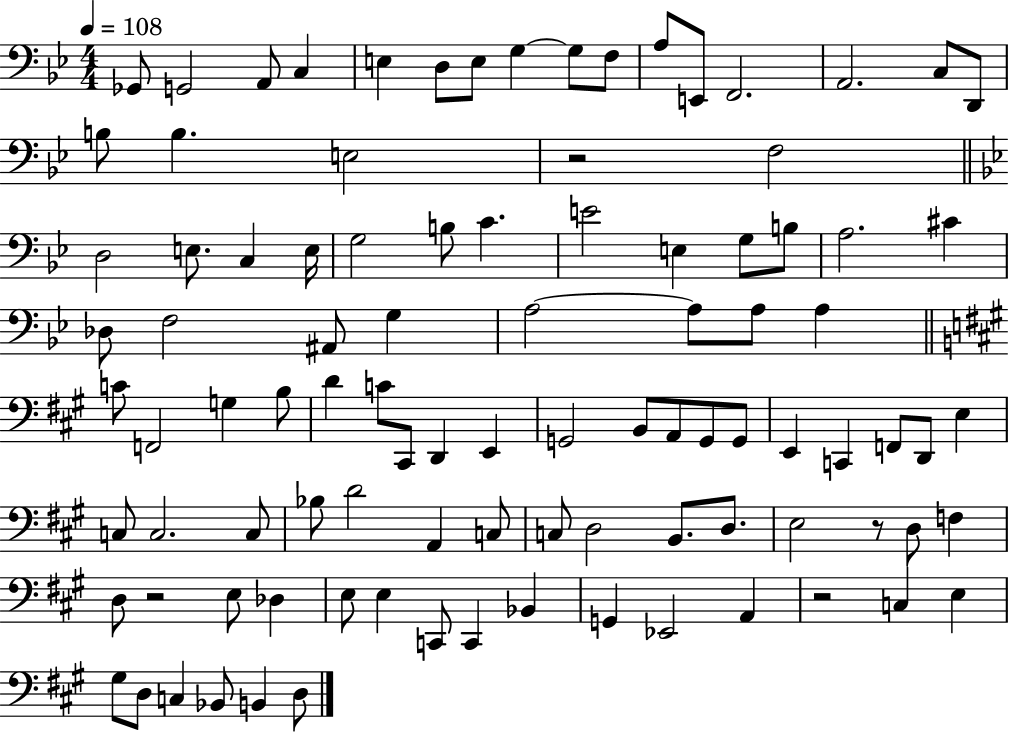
{
  \clef bass
  \numericTimeSignature
  \time 4/4
  \key bes \major
  \tempo 4 = 108
  ges,8 g,2 a,8 c4 | e4 d8 e8 g4~ g8 f8 | a8 e,8 f,2. | a,2. c8 d,8 | \break b8 b4. e2 | r2 f2 | \bar "||" \break \key g \minor d2 e8. c4 e16 | g2 b8 c'4. | e'2 e4 g8 b8 | a2. cis'4 | \break des8 f2 ais,8 g4 | a2~ a8 a8 a4 | \bar "||" \break \key a \major c'8 f,2 g4 b8 | d'4 c'8 cis,8 d,4 e,4 | g,2 b,8 a,8 g,8 g,8 | e,4 c,4 f,8 d,8 e4 | \break c8 c2. c8 | bes8 d'2 a,4 c8 | c8 d2 b,8. d8. | e2 r8 d8 f4 | \break d8 r2 e8 des4 | e8 e4 c,8 c,4 bes,4 | g,4 ees,2 a,4 | r2 c4 e4 | \break gis8 d8 c4 bes,8 b,4 d8 | \bar "|."
}